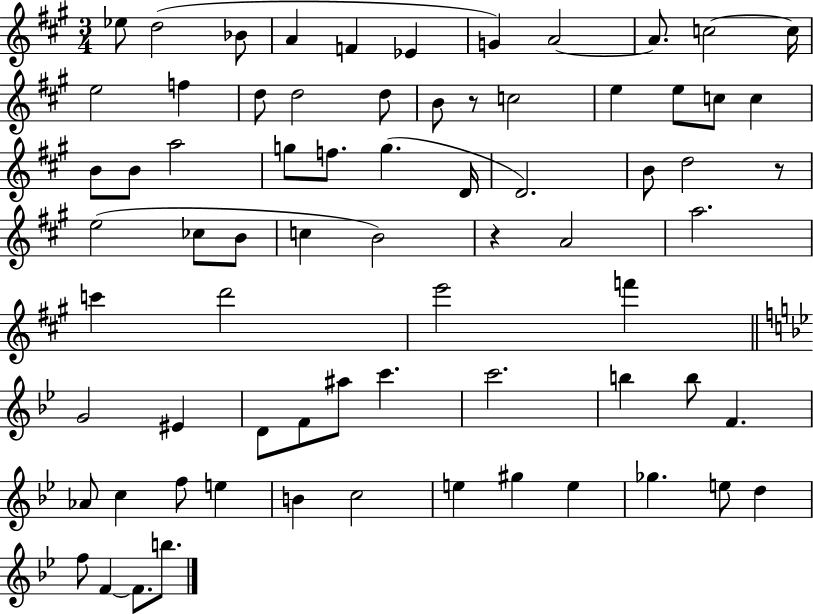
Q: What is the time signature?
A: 3/4